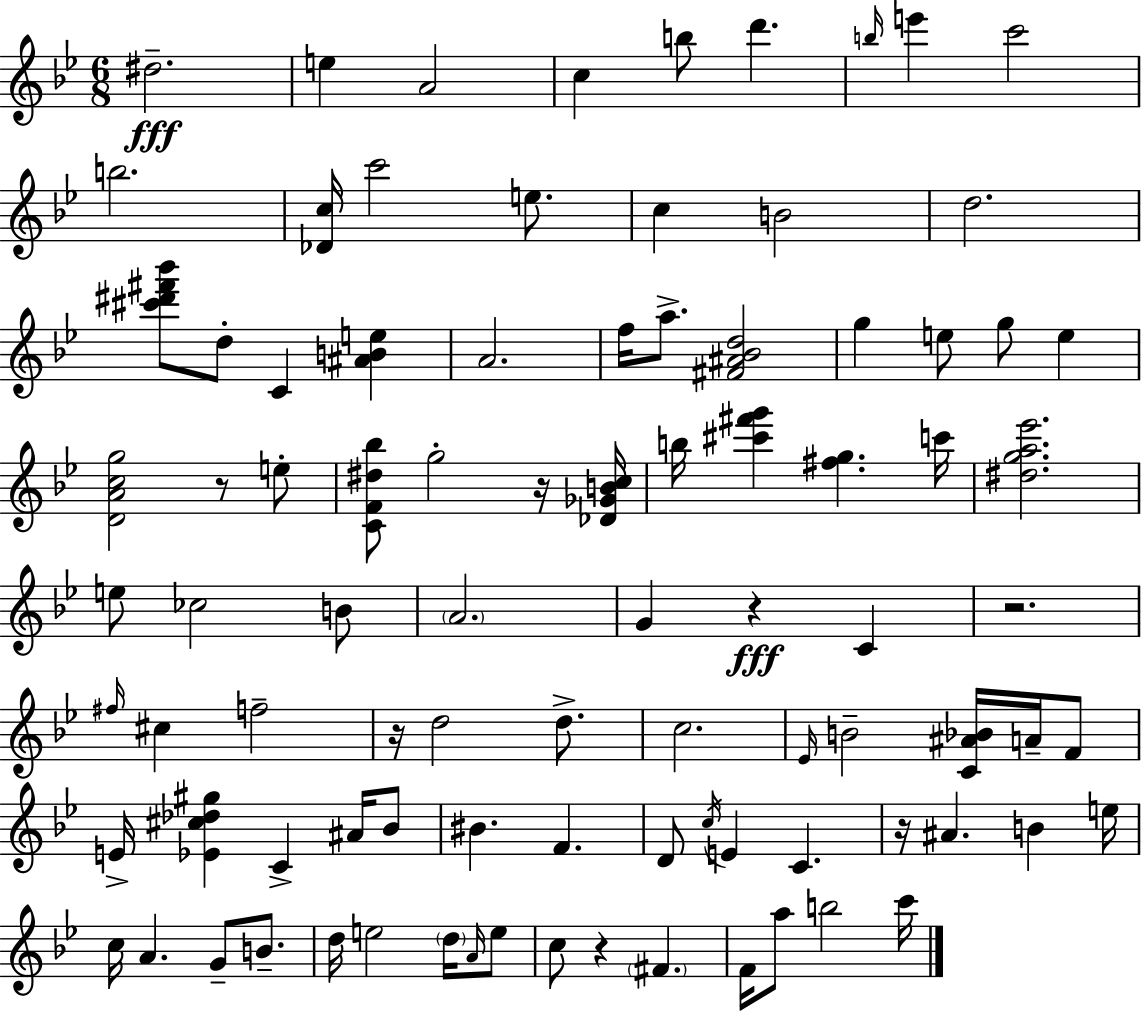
{
  \clef treble
  \numericTimeSignature
  \time 6/8
  \key g \minor
  dis''2.--\fff | e''4 a'2 | c''4 b''8 d'''4. | \grace { b''16 } e'''4 c'''2 | \break b''2. | <des' c''>16 c'''2 e''8. | c''4 b'2 | d''2. | \break <cis''' dis''' fis''' bes'''>8 d''8-. c'4 <ais' b' e''>4 | a'2. | f''16 a''8.-> <fis' ais' bes' d''>2 | g''4 e''8 g''8 e''4 | \break <d' a' c'' g''>2 r8 e''8-. | <c' f' dis'' bes''>8 g''2-. r16 <des' ges' b' c''>16 | b''16 <cis''' fis''' g'''>4 <fis'' g''>4. c'''16 | <dis'' g'' a'' ees'''>2. | \break e''8 ces''2 b'8 | \parenthesize a'2. | g'4 r4\fff c'4 | r2. | \break \grace { fis''16 } cis''4 f''2-- | r16 d''2 d''8.-> | c''2. | \grace { ees'16 } b'2-- <c' ais' bes'>16 a'16-- f'8 | \break e'16-> <ees' cis'' des'' gis''>4 c'4-> ais'16 bes'8 | bis'4. f'4. | d'8 \acciaccatura { c''16 } e'4 c'4. | r16 ais'4. b'4 e''16 | \break c''16 a'4. g'8-- b'8.-- | d''16 e''2 \parenthesize d''16 \grace { a'16 } e''8 | c''8 r4 \parenthesize fis'4. | f'16 a''8 b''2 c'''16 | \break \bar "|."
}